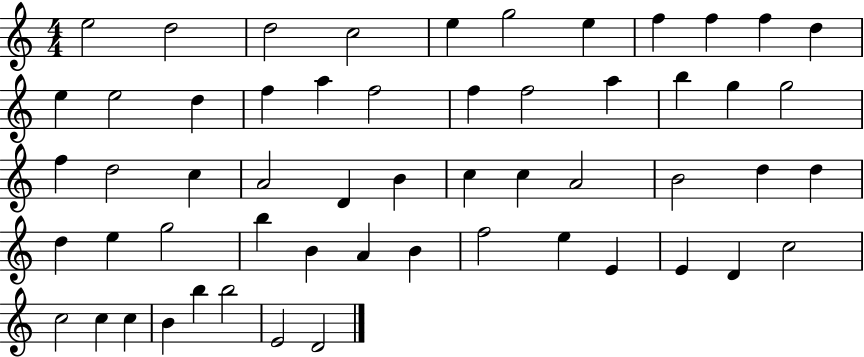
X:1
T:
M:4/4
L:1/8
K:C
e4 d4 | d4 c4 | e2 g4 e2 | f2 f2 f2 d2 |
e2 e4 d2 | f2 a2 f4 | f2 f4 a2 | b2 g2 g4 |
f2 d4 c2 | A4 D2 B2 | c2 c2 A4 | B4 d2 d2 |
d2 e2 g4 | b2 B2 A2 B2 | f4 e2 E2 | E2 D2 c4 |
c4 c2 c2 | B2 b2 b4 | E4 D4 |]